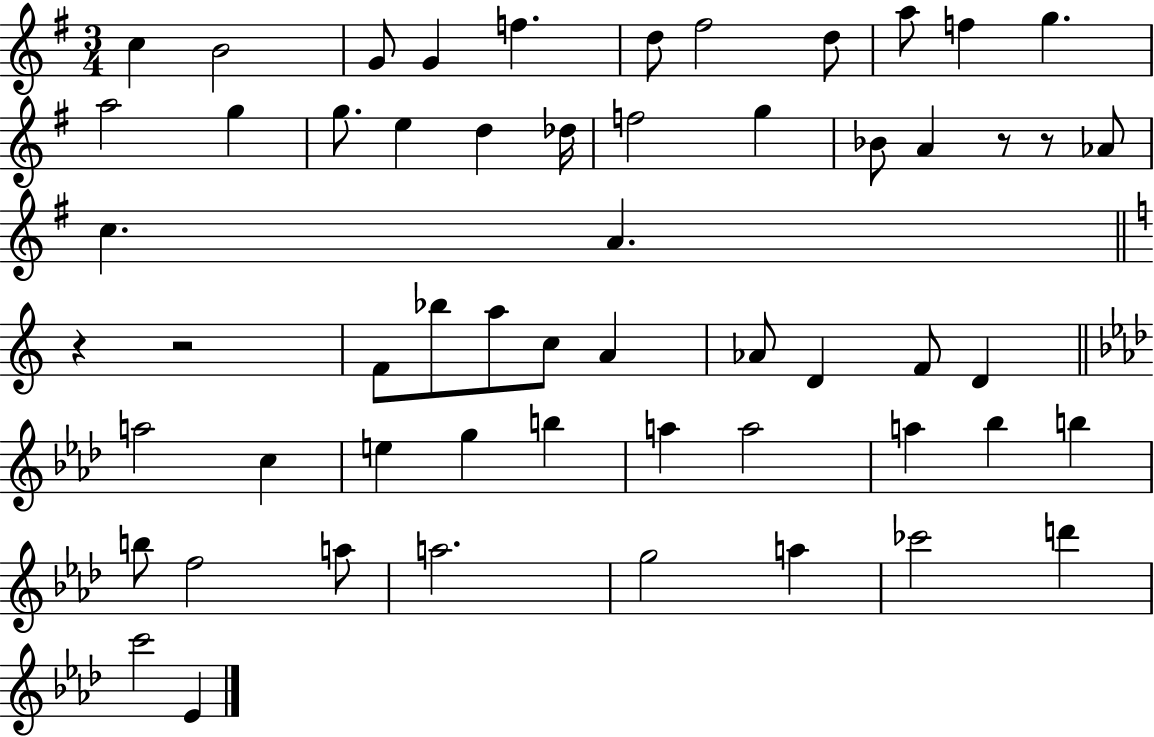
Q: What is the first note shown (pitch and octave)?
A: C5